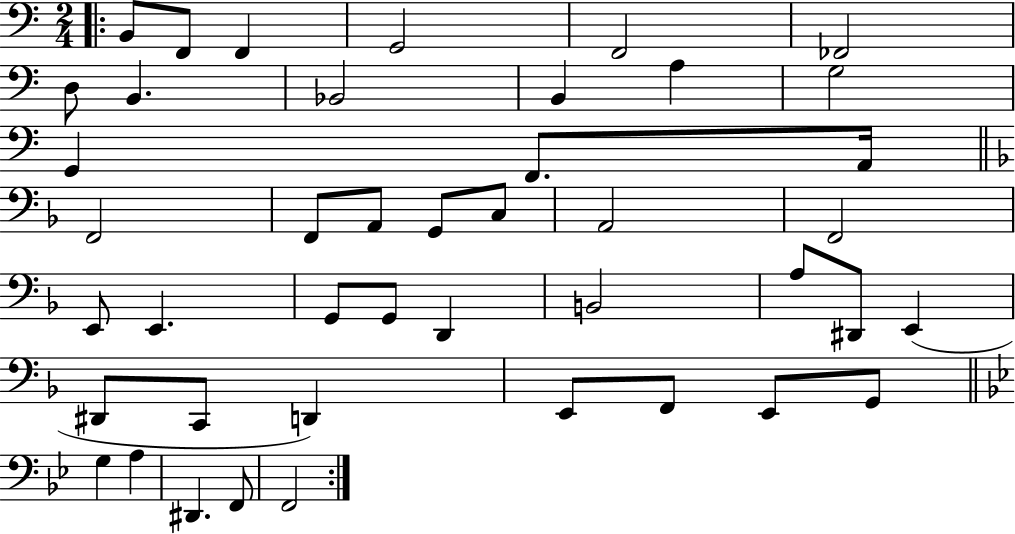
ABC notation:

X:1
T:
M:2/4
L:1/8
K:C clef=bass
|: B,, F,, F,,2 | G,,4 | F,,4 | _F,,4 |
D, B,,3 | _B,,4 | B,,2 A,2 | G,4 |
G,,2 F,,3/2 A,,/2 ||
K:Dm clef=bass
F,,4 | F,, A,, G,, C, | A,,4 | F,,4 |
E,, E,,3 | G,, G,, D,,2 | =B,,4 | A, ^D,, (E,,2 |
^D,, C,, =D,,2) | E,, F,, E,, G,, ||
K:Bb clef=bass
G,2 A,2 | ^D,,3 F,, | F,,4 :|